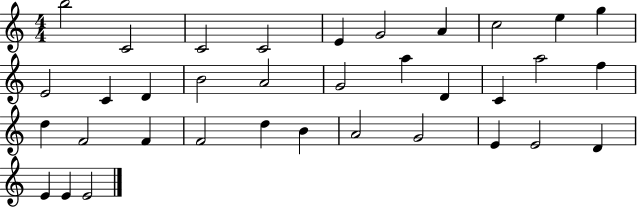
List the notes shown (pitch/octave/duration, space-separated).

B5/h C4/h C4/h C4/h E4/q G4/h A4/q C5/h E5/q G5/q E4/h C4/q D4/q B4/h A4/h G4/h A5/q D4/q C4/q A5/h F5/q D5/q F4/h F4/q F4/h D5/q B4/q A4/h G4/h E4/q E4/h D4/q E4/q E4/q E4/h